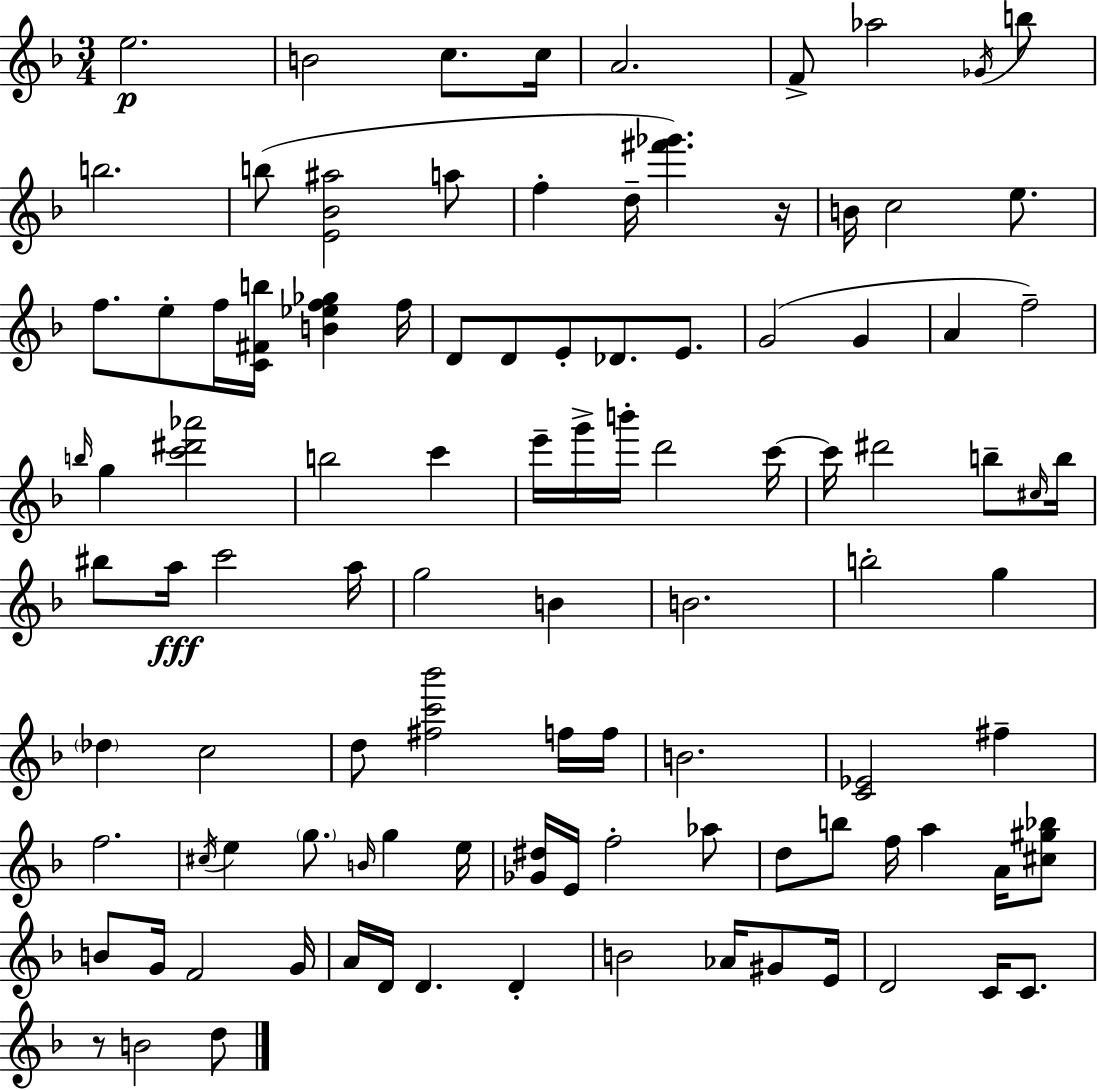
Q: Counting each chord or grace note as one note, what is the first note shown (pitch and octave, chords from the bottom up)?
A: E5